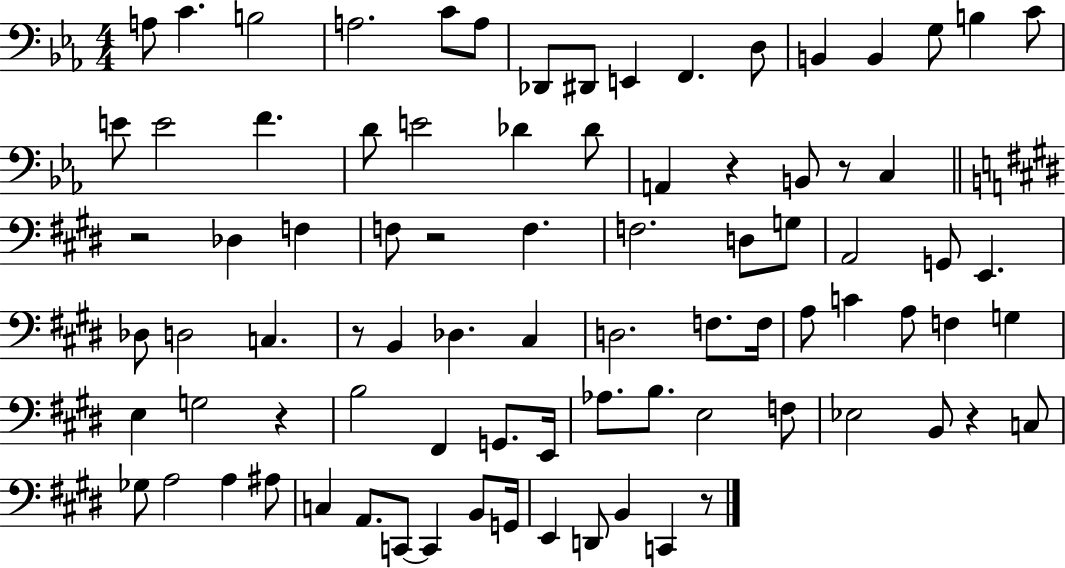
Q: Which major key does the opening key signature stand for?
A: Eb major